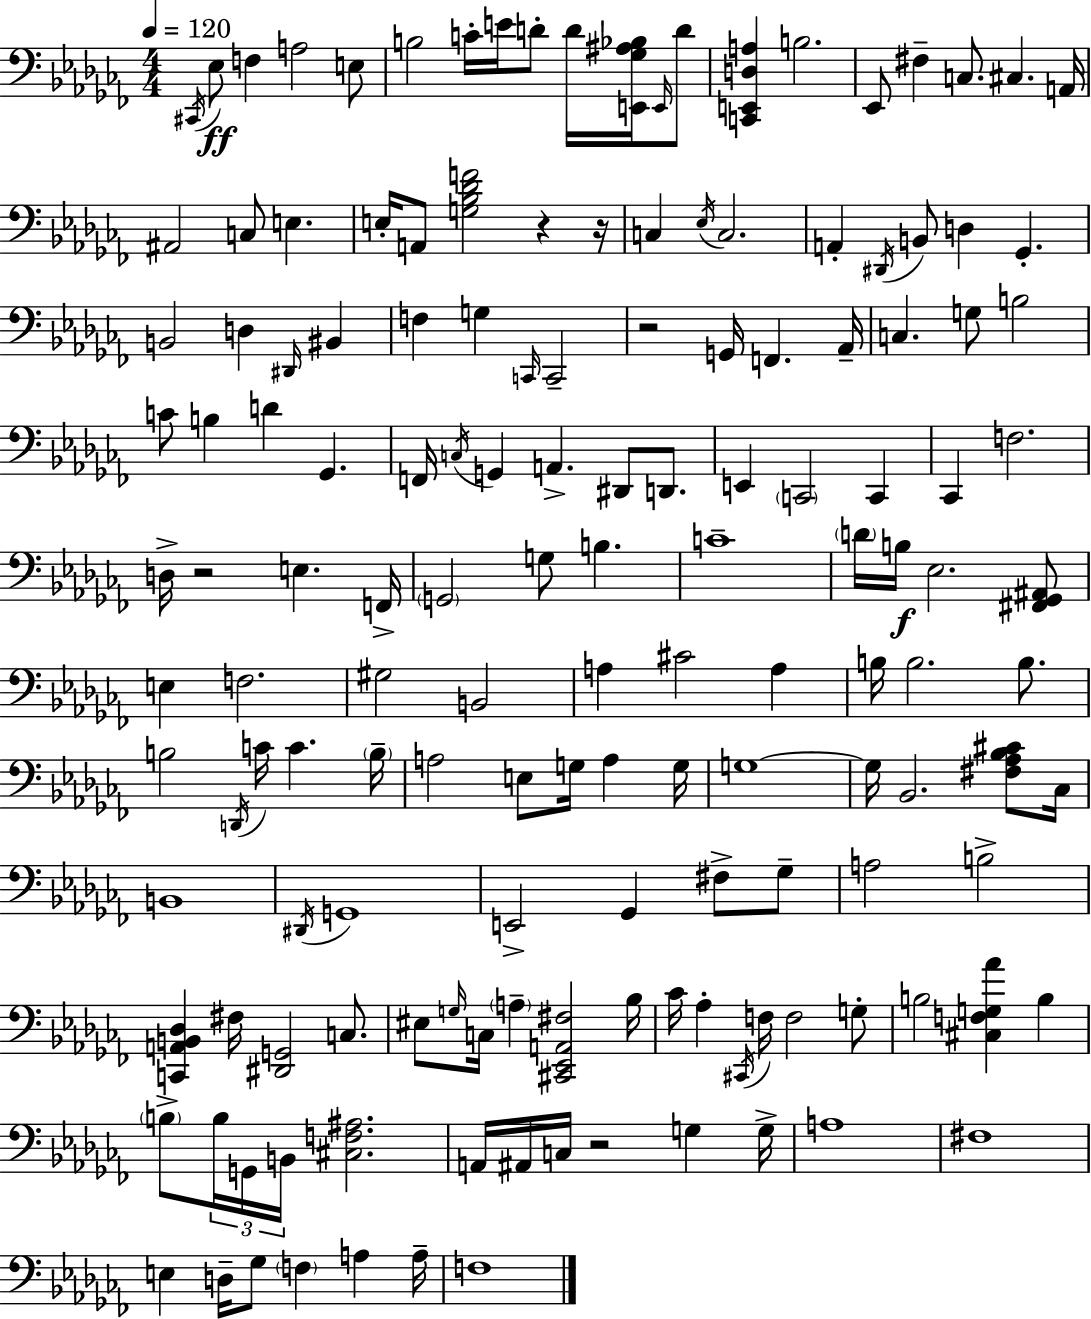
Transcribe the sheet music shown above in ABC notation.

X:1
T:
M:4/4
L:1/8
Q:1/4=120
K:Abm clef=bass
{/^C,,/2} !ff!E, =F,2 =A,4 =E, | =B,4 .=C/2 =E/2 .=D =D/2 [=E,,G,^A,_B,]/2 {=E,,/2} =D | [=C,,=E,,=D,=A,]2 =B,6 | E,, !tenuto!^F,2 =C,3/2 ^C,3 =A,,/2 |
^A,,4 =C, =E,3 | .=E,/2 =A,, [=G,B,D=F]4 z2 z/2 | =C,2 {/E,/2} =C,6 | .=A,,2 {/^D,,/2} =B,, =D,2 .G,,3 |
=B,,4 =D,2 {^D,,/2} ^B,,2 | =F,2 =G,2 {=C,,/2} !tenuto!=C,,4 | z4 =G,,/2 =F,,3 !tenuto!A,,/2 | =C,3 =G, =B,4 |
=C =B,2 =D2 G,,3 | =F,,/2 {/=C,/2} =G,,2 !accent!=A,,3 ^D,, =D,,3/2 | =E,,2 =C,,4 =C,,2 | C,,2 =F,6 |
!accent!=D,/2 z4 =E,3 !accent!=F,,/2 | =G,,4 =G, =B,3 | !tenuto!=C8 | =D/2 !f!=B,/2 E,6 [^F,,G,,^A,,] |
=E,2 =F,6 | ^G,4 =B,,4 | =A,2 ^C4 =A,2 | =B,/2 =B,6 =B,3/2 |
=B,4 {/=D,,/2} =C/2 =C3 !tenuto!=B,/2 | =A,4 =E, =G,/2 =A,2 =G,/2 | =G,8- | =G,/2 B,,6 [^F,A,B,^C] _C,/2 |
=B,,8 | {/^D,,/2} =G,,8 | !accent!=E,,4 G,,2 !accent!^F, !tenuto!G, | =A,4 !accent!=B,4 |
[=C,,=A,,=B,,D,]2 ^F,/2 [^D,,=G,,]4 =C,3/2 | ^E, {=G,/2} =C,/2 !tenuto!=A,2 [^C,,_E,,=A,,^F,]4 B,/2 | C/2 .A,2 {/^C,,/2} =F,/2 =F,4 .=G, | =B,4 [^C,=F,=G,A]2 =B,2 |
!accent!=B, (3=B,/2 =G,,/2 =B,,/2 [^C,=F,^A,]6 | =A,,/2 ^A,,/2 =C,/2 z4 =G,2 !accent!=G,/2 | =A,8 | ^F,8 |
=E,2 !tenuto!=D,/2 G, =F,2 =A,2 !tenuto!=A,/2 | =F,8 |]